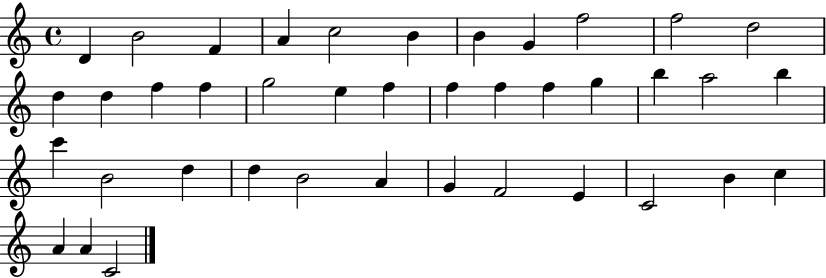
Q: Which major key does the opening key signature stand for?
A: C major